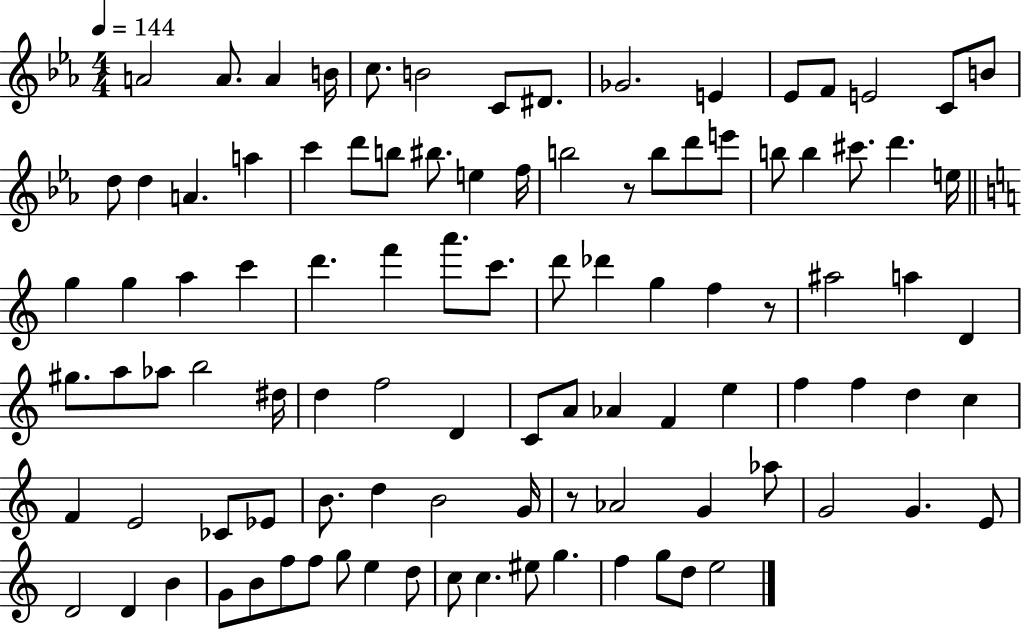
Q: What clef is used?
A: treble